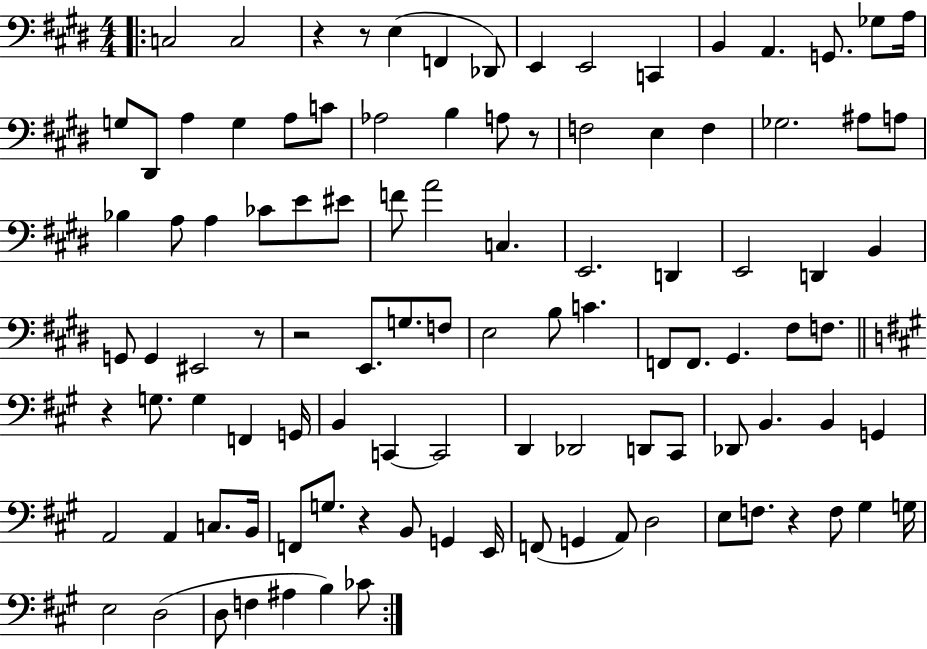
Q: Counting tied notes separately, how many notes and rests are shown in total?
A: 104